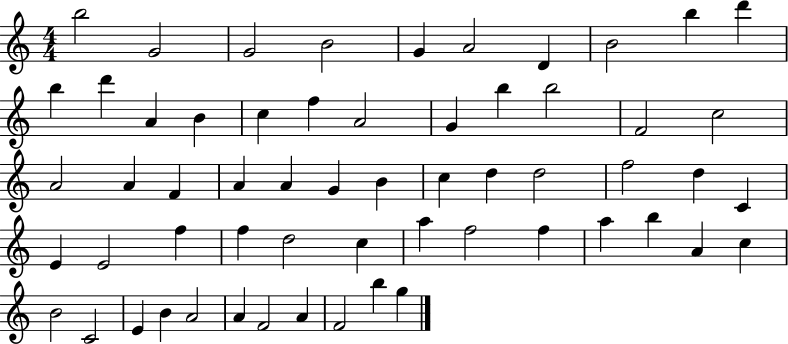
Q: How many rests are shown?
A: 0